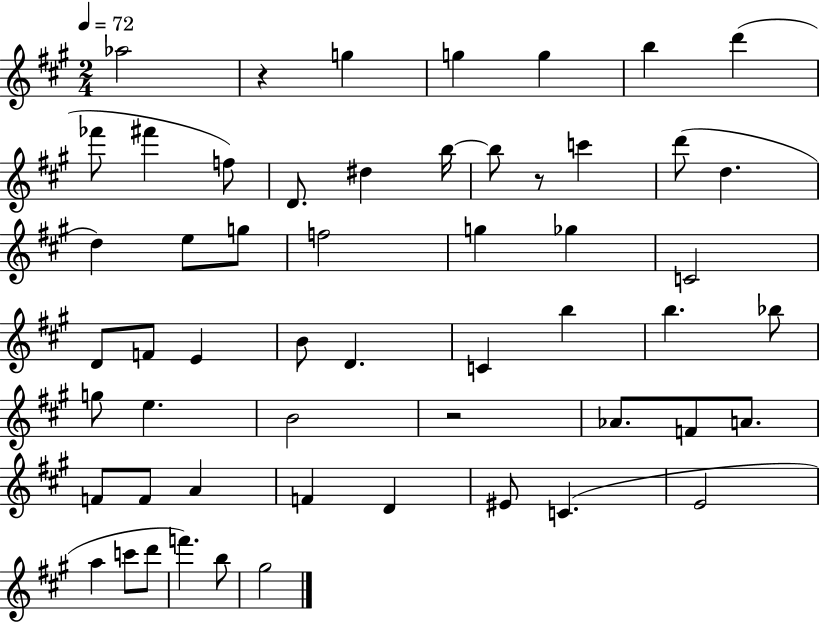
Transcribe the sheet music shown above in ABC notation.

X:1
T:
M:2/4
L:1/8
Q:1/4=72
K:A
_a4 | z2 =g2 | =g2 =g2 | b2 (d'2 |
_f' ^f'2 =f) | D3/2 ^d2 b/2- | b z =c'2 | (d' d3 |
d2) e =g | =f4 | =g2 _g2 | =C4 |
D =F E2 | B D3 | =C2 b2 | b3 _b |
=g e3 | B4 | z4 | _A3/2 =F =A3/2 |
=F =F A2 | =F2 D2 | ^E (=C3 | E4 |
a2 =c' d' | =f'3) b | g4 |]